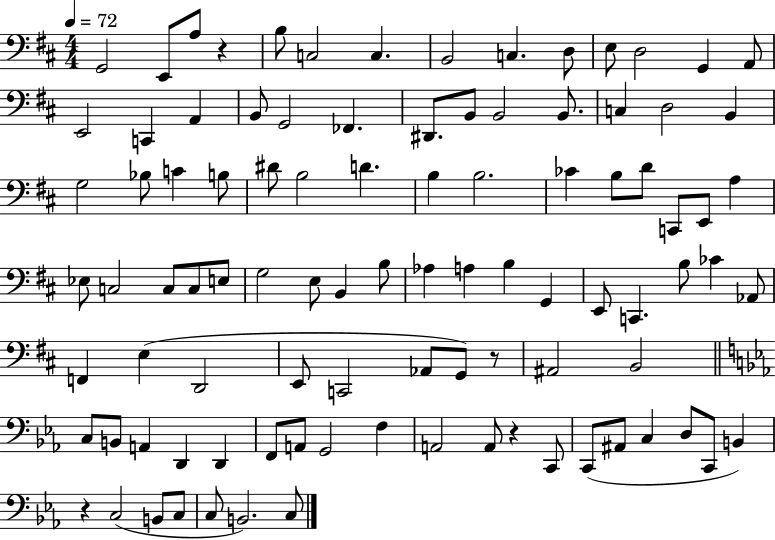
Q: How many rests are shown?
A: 4